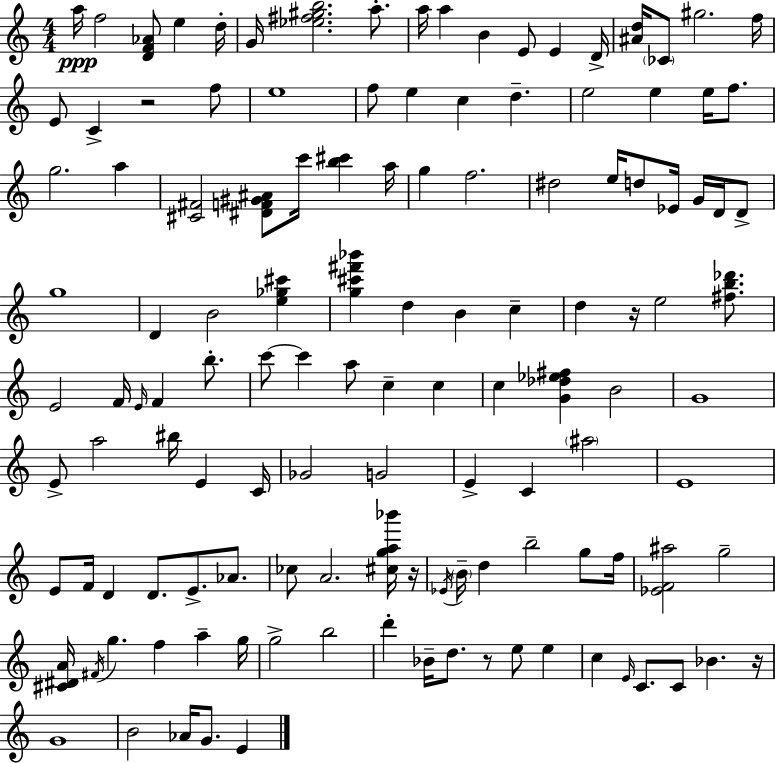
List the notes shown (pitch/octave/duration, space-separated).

A5/s F5/h [D4,F4,Ab4]/e E5/q D5/s G4/s [Eb5,F#5,G#5,B5]/h. A5/e. A5/s A5/q B4/q E4/e E4/q D4/s [A#4,D5]/s Cb4/e G#5/h. F5/s E4/e C4/q R/h F5/e E5/w F5/e E5/q C5/q D5/q. E5/h E5/q E5/s F5/e. G5/h. A5/q [C#4,F#4]/h [D#4,F4,G#4,A#4]/e C6/s [B5,C#6]/q A5/s G5/q F5/h. D#5/h E5/s D5/e Eb4/s G4/s D4/s D4/e G5/w D4/q B4/h [E5,Gb5,C#6]/q [G5,C#6,F#6,Bb6]/q D5/q B4/q C5/q D5/q R/s E5/h [F#5,B5,Db6]/e. E4/h F4/s {E4/s} F4/q B5/e. C6/e C6/q A5/e C5/q C5/q C5/q [G4,Db5,Eb5,F#5]/q B4/h G4/w E4/e A5/h B#5/s E4/q C4/s Gb4/h G4/h E4/q C4/q A#5/h E4/w E4/e F4/s D4/q D4/e. E4/e. Ab4/e. Cb5/e A4/h. [C#5,G5,A5,Bb6]/s R/s {Eb4/s} B4/s D5/q B5/h G5/e F5/s [Eb4,F4,A#5]/h G5/h [C#4,D#4,A4]/s {F#4/s} G5/q. F5/q A5/q G5/s G5/h B5/h D6/q Bb4/s D5/e. R/e E5/e E5/q C5/q {E4/s} C4/e. C4/e Bb4/q. R/s G4/w B4/h Ab4/s G4/e. E4/q